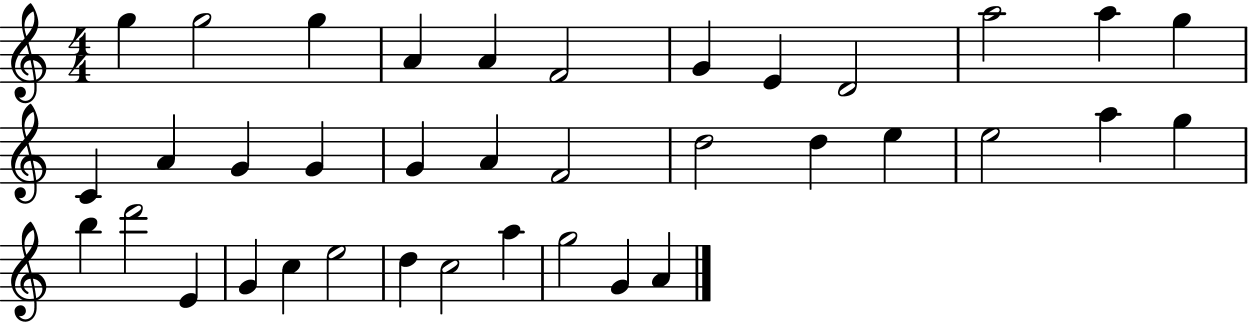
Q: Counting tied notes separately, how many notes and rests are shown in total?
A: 37